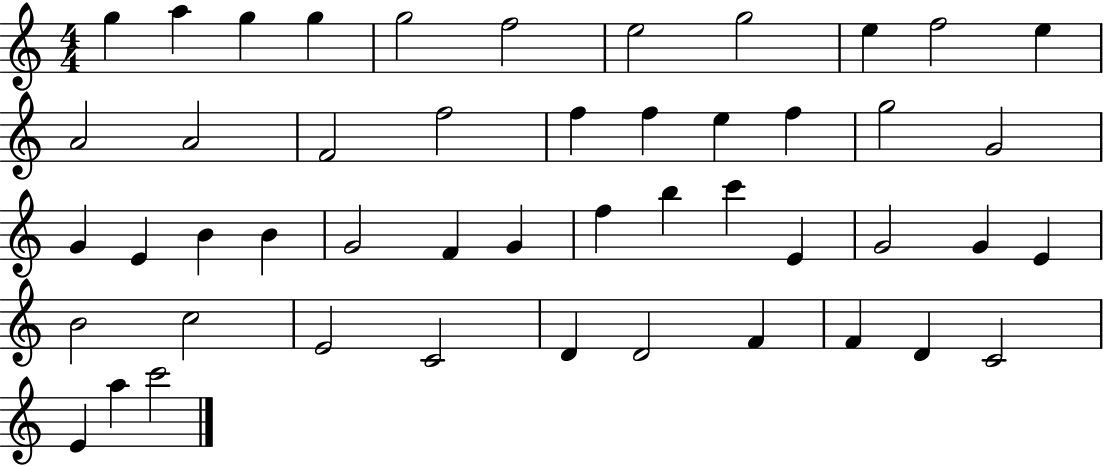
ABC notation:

X:1
T:
M:4/4
L:1/8
K:C
g2 a2 g2 g2 | g4 f4 | e4 g4 | e2 f4 e2 |
A4 A4 | F4 f4 | f2 f2 e2 f2 | g4 G4 |
G2 E2 B2 B2 | G4 F2 G2 | f2 b2 c'2 E2 | G4 G2 E2 |
B4 c4 | E4 C4 | D2 D4 F2 | F2 D2 C4 |
E2 a2 c'4 |]